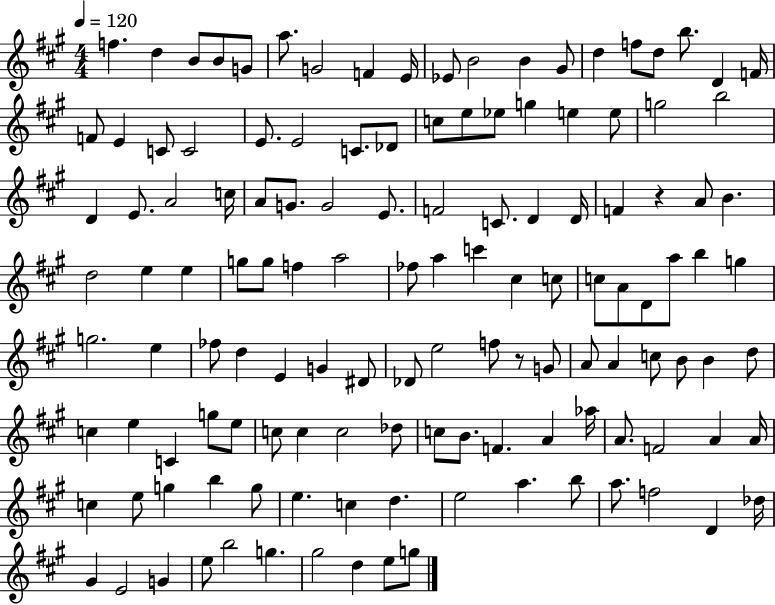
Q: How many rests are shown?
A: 2